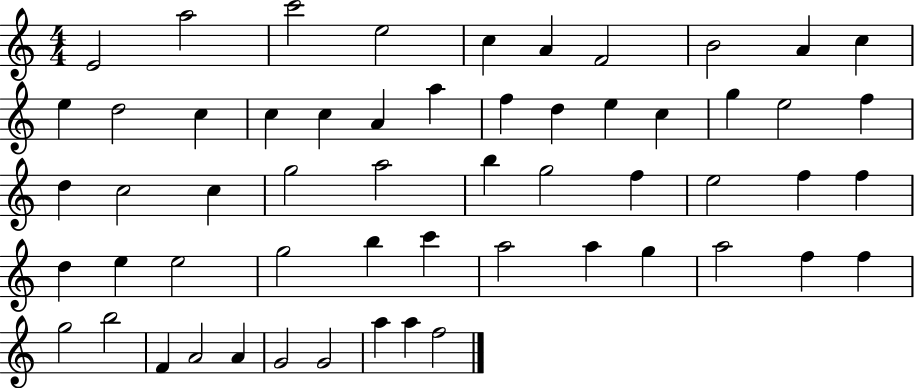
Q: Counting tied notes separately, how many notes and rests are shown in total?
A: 57